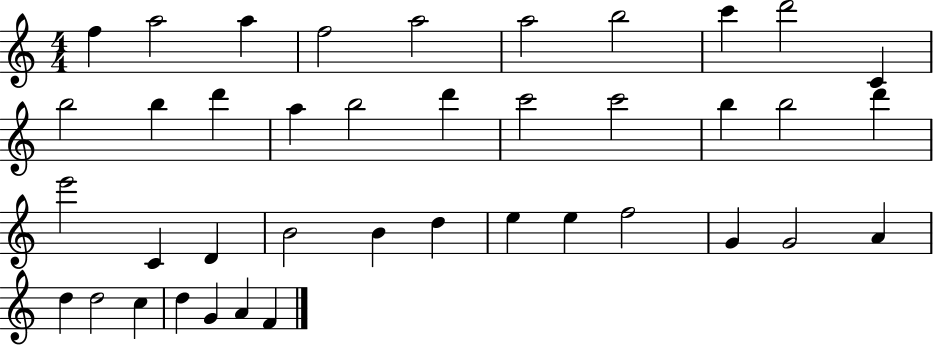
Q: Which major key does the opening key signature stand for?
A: C major